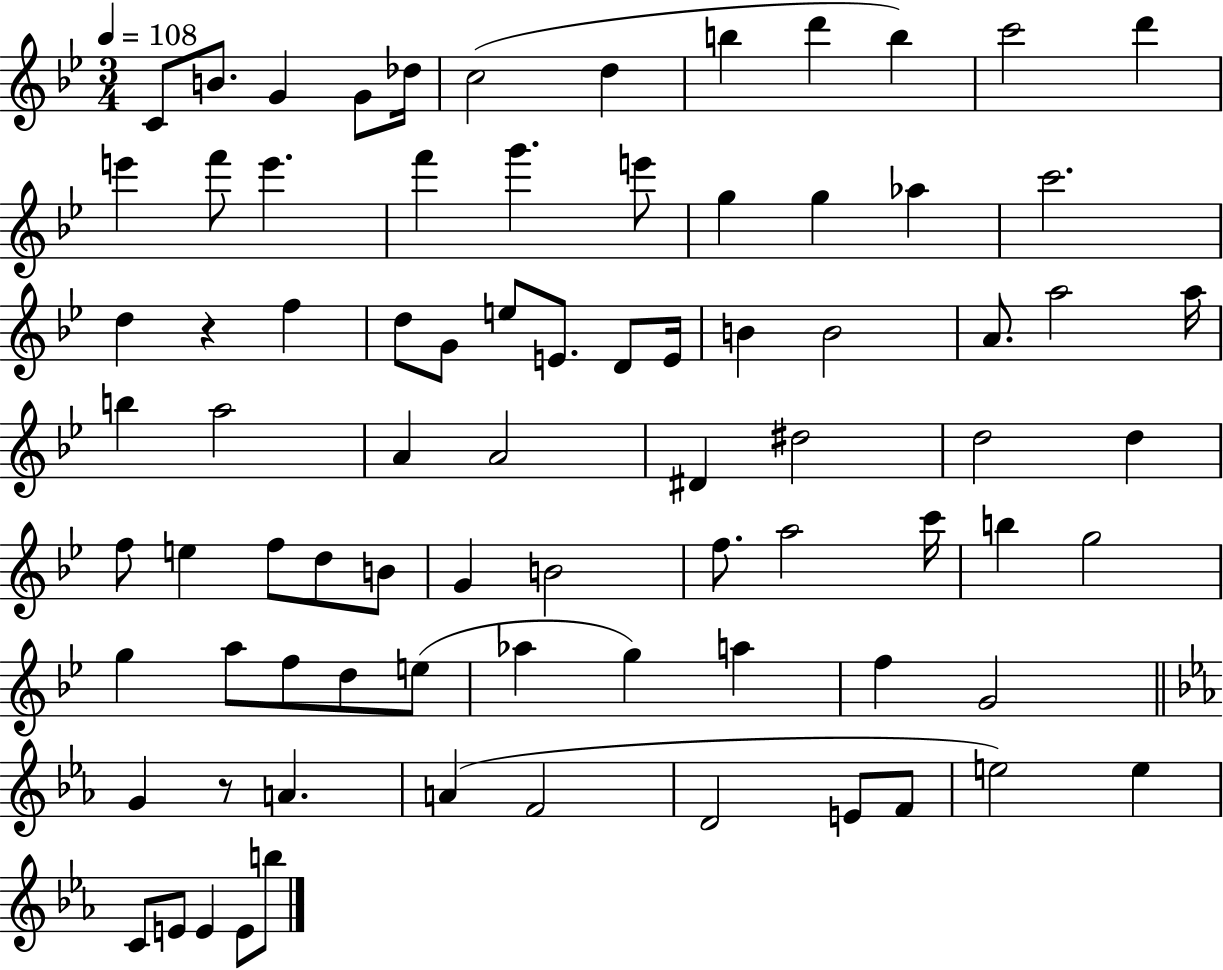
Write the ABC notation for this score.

X:1
T:
M:3/4
L:1/8
Q:1/4=108
K:Bb
C =B3/2 G2 G _d/2 | (c4 d2 | =b2 d'2 =b2) | c'4 d'2 |
=e'2 f' =e'3 | f'2 g'3 =e' | g2 g2 _a2 | c'6 |
d2 z2 f2 | d G =e =E3/2 D =E/2 | =B2 =B4 | A3/2 a4 a/2 |
=b2 a4 | A2 A4 | ^D2 ^d4 | d4 d2 |
f =e2 f d =B | G2 =B4 | f3/2 a4 c'/2 | =b2 g4 |
g2 a f d (=e | _a2 g2) =a2 | f2 G4 ||
K:Eb
G2 z =A3 | (=A2 F4 | D4 =E F | =e4) =e2 |
C =E =E2 =E =b |]